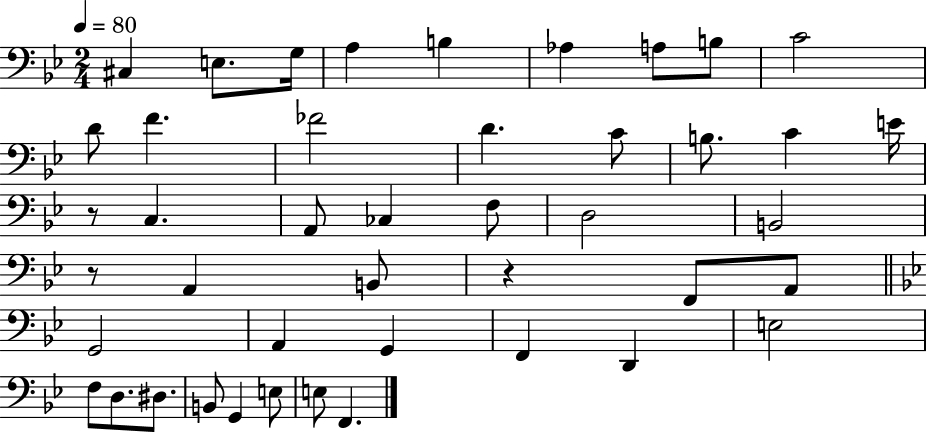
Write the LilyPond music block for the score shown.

{
  \clef bass
  \numericTimeSignature
  \time 2/4
  \key bes \major
  \tempo 4 = 80
  cis4 e8. g16 | a4 b4 | aes4 a8 b8 | c'2 | \break d'8 f'4. | fes'2 | d'4. c'8 | b8. c'4 e'16 | \break r8 c4. | a,8 ces4 f8 | d2 | b,2 | \break r8 a,4 b,8 | r4 f,8 a,8 | \bar "||" \break \key bes \major g,2 | a,4 g,4 | f,4 d,4 | e2 | \break f8 d8. dis8. | b,8 g,4 e8 | e8 f,4. | \bar "|."
}